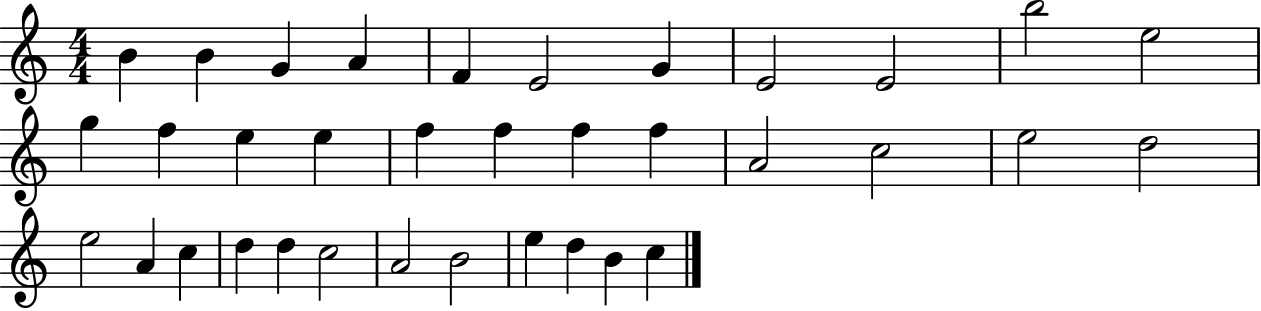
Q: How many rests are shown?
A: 0